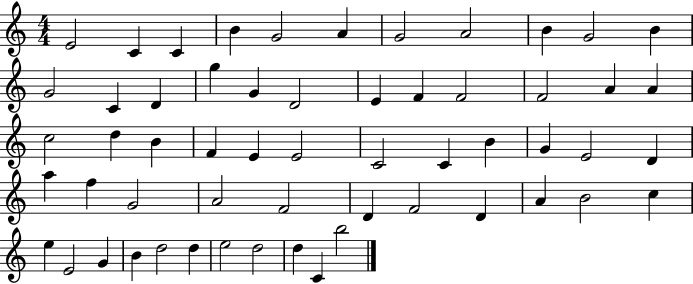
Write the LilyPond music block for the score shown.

{
  \clef treble
  \numericTimeSignature
  \time 4/4
  \key c \major
  e'2 c'4 c'4 | b'4 g'2 a'4 | g'2 a'2 | b'4 g'2 b'4 | \break g'2 c'4 d'4 | g''4 g'4 d'2 | e'4 f'4 f'2 | f'2 a'4 a'4 | \break c''2 d''4 b'4 | f'4 e'4 e'2 | c'2 c'4 b'4 | g'4 e'2 d'4 | \break a''4 f''4 g'2 | a'2 f'2 | d'4 f'2 d'4 | a'4 b'2 c''4 | \break e''4 e'2 g'4 | b'4 d''2 d''4 | e''2 d''2 | d''4 c'4 b''2 | \break \bar "|."
}